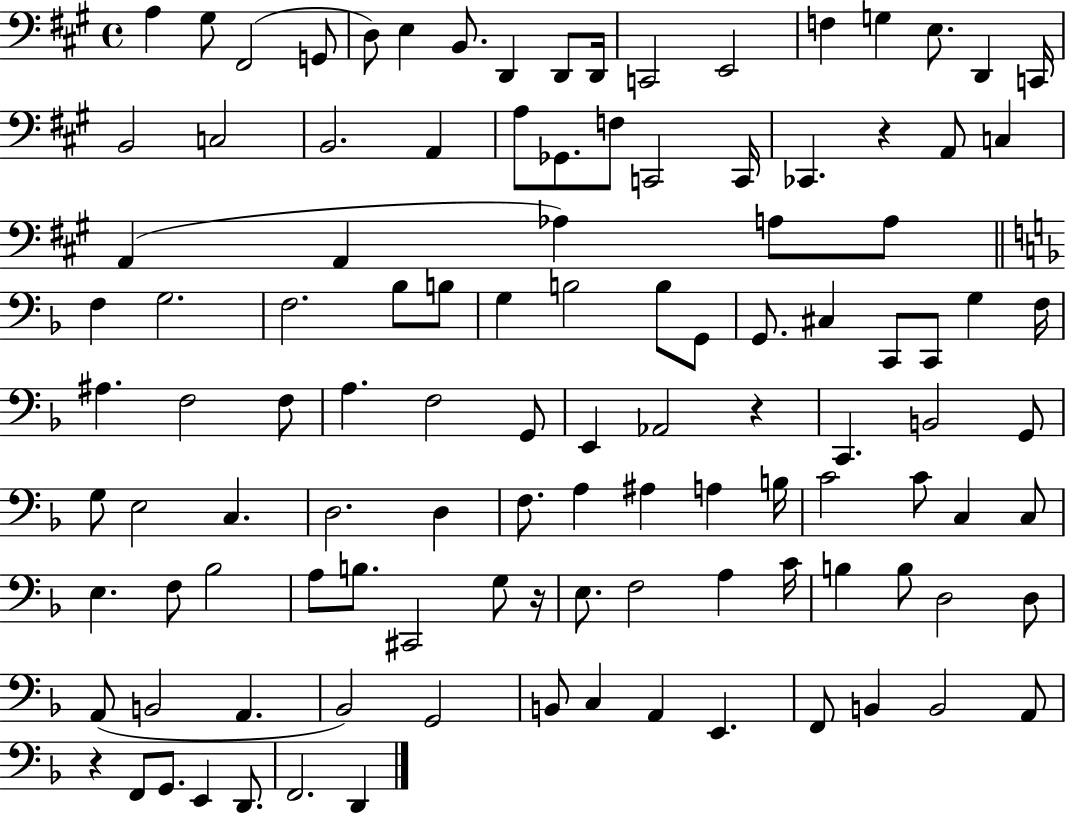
{
  \clef bass
  \time 4/4
  \defaultTimeSignature
  \key a \major
  a4 gis8 fis,2( g,8 | d8) e4 b,8. d,4 d,8 d,16 | c,2 e,2 | f4 g4 e8. d,4 c,16 | \break b,2 c2 | b,2. a,4 | a8 ges,8. f8 c,2 c,16 | ces,4. r4 a,8 c4 | \break a,4( a,4 aes4) a8 a8 | \bar "||" \break \key f \major f4 g2. | f2. bes8 b8 | g4 b2 b8 g,8 | g,8. cis4 c,8 c,8 g4 f16 | \break ais4. f2 f8 | a4. f2 g,8 | e,4 aes,2 r4 | c,4. b,2 g,8 | \break g8 e2 c4. | d2. d4 | f8. a4 ais4 a4 b16 | c'2 c'8 c4 c8 | \break e4. f8 bes2 | a8 b8. cis,2 g8 r16 | e8. f2 a4 c'16 | b4 b8 d2 d8 | \break a,8( b,2 a,4. | bes,2) g,2 | b,8 c4 a,4 e,4. | f,8 b,4 b,2 a,8 | \break r4 f,8 g,8. e,4 d,8. | f,2. d,4 | \bar "|."
}